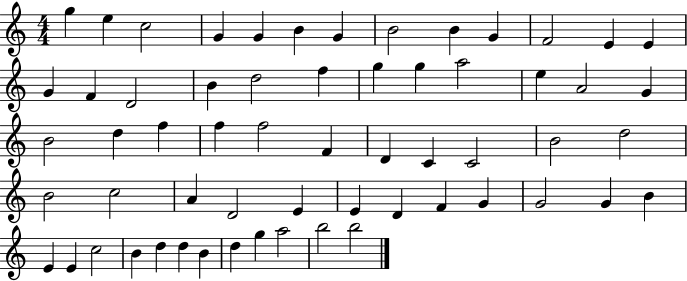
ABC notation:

X:1
T:
M:4/4
L:1/8
K:C
g2 e2 c4 | G2 G2 B2 G2 | B4 B2 G2 | F4 E2 E2 |
G2 F2 D4 | B2 d4 f2 | g2 g2 a4 | e2 A4 G2 |
B4 d2 f2 | f2 f4 F2 | D2 C2 C4 | B4 d4 |
B4 c4 | A2 D4 E2 | E2 D2 F2 G2 | G4 G2 B2 |
E2 E2 c4 | B2 d2 d2 B2 | d2 g2 a4 | b4 b4 |]